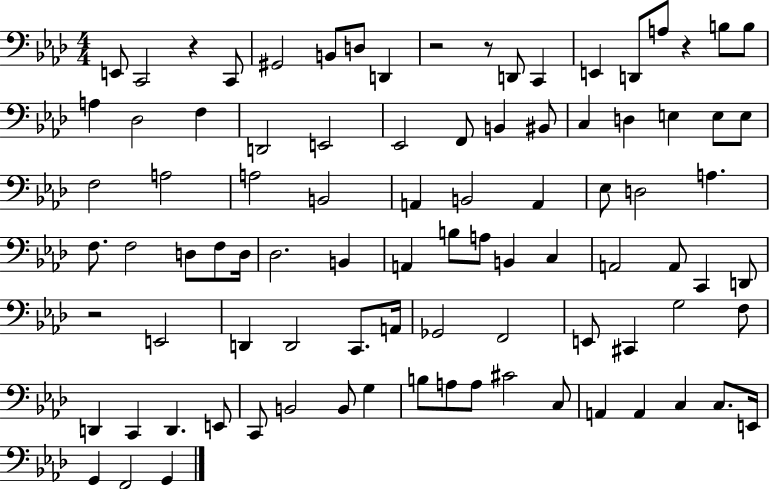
X:1
T:
M:4/4
L:1/8
K:Ab clef=bass
=E,, C,,4 z2 C,, | ^G,,4 =B,, =D, =D,,2 | z4 z =D,, C,,2 | =E,,2 =D,, =A, z2 =B, =B, |
=A,2 D,4 F,2 | =D,,4 =E,,4 | E,,4 F,, =B,,2 ^B,, | C,2 =D,2 =E,2 =E, =E, |
F,4 =A,4 | =A,4 =B,,4 | =A,,2 =B,,4 =A,,2 | E, =D,4 =A,3 |
F,3/2 F,4 =D, F, =D,/2 | D,6 =B,,2 | =A,,2 =B, =A, =B,,2 C,2 | =A,,4 =A,, C,,2 =D,, |
z4 =E,,4 | =D,,2 =D,,4 C,,3/2 =A,,/2 | _G,,4 F,,4 | =E,, ^C,,2 G,4 F, |
=D,,2 C,,2 =D,,3 =E,, | C,, =B,,4 =B,, G,2 | =B, =A, =A, ^C4 =C, | =A,,2 =A,,2 C,2 C,3/2 =E,,/2 |
G,,2 F,,4 G,,2 |]